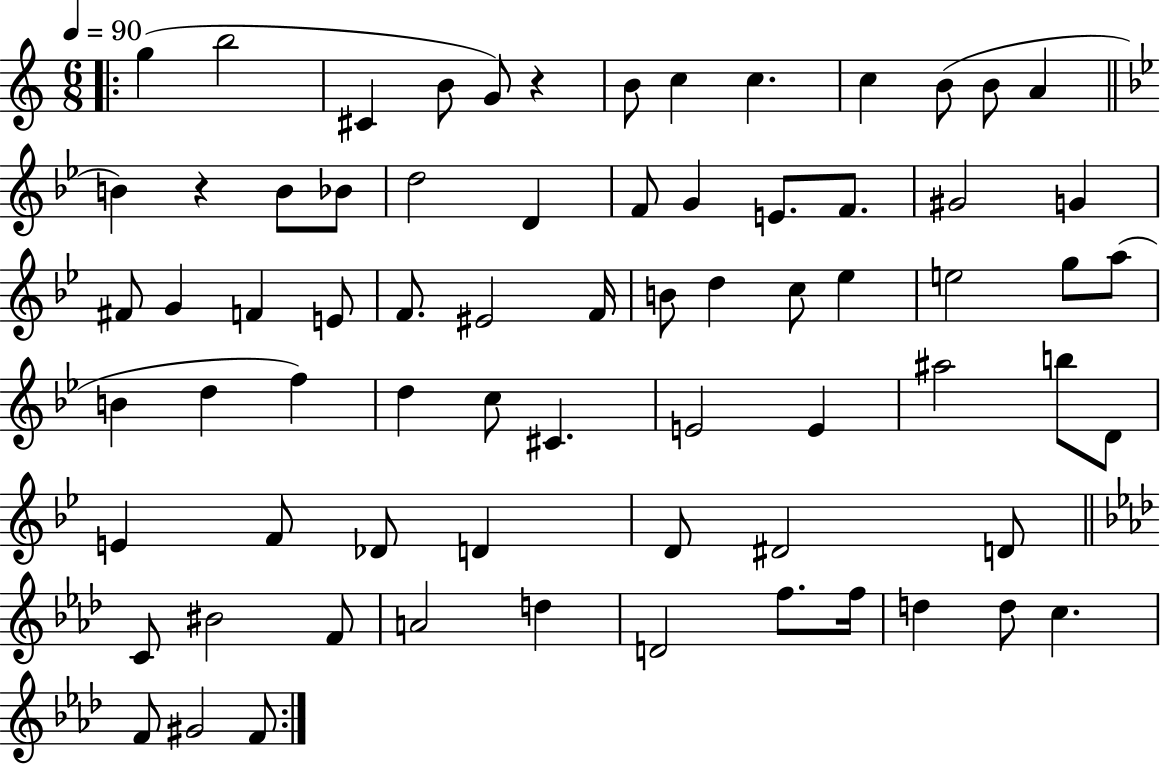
{
  \clef treble
  \numericTimeSignature
  \time 6/8
  \key c \major
  \tempo 4 = 90
  \repeat volta 2 { \bar ".|:" g''4( b''2 | cis'4 b'8 g'8) r4 | b'8 c''4 c''4. | c''4 b'8( b'8 a'4 | \break \bar "||" \break \key g \minor b'4) r4 b'8 bes'8 | d''2 d'4 | f'8 g'4 e'8. f'8. | gis'2 g'4 | \break fis'8 g'4 f'4 e'8 | f'8. eis'2 f'16 | b'8 d''4 c''8 ees''4 | e''2 g''8 a''8( | \break b'4 d''4 f''4) | d''4 c''8 cis'4. | e'2 e'4 | ais''2 b''8 d'8 | \break e'4 f'8 des'8 d'4 | d'8 dis'2 d'8 | \bar "||" \break \key f \minor c'8 bis'2 f'8 | a'2 d''4 | d'2 f''8. f''16 | d''4 d''8 c''4. | \break f'8 gis'2 f'8 | }
}